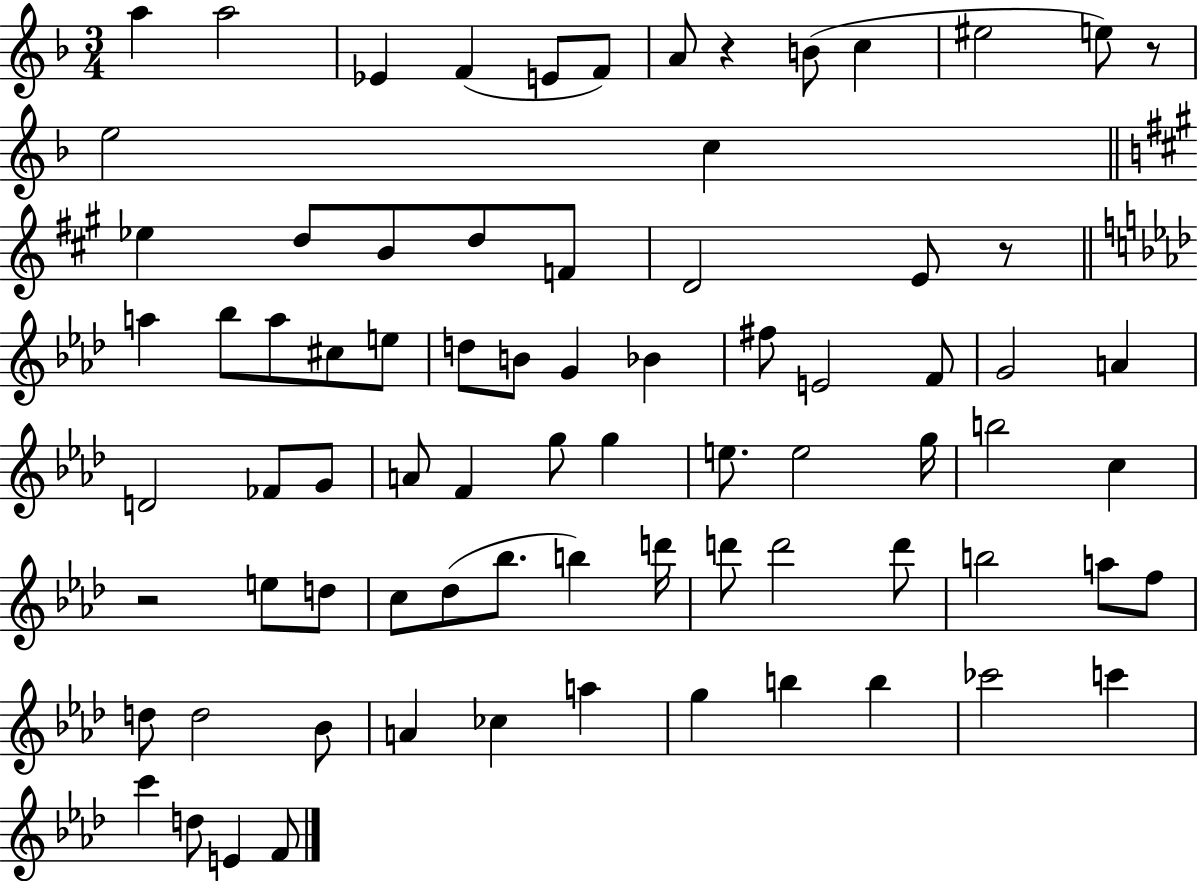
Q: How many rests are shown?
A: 4